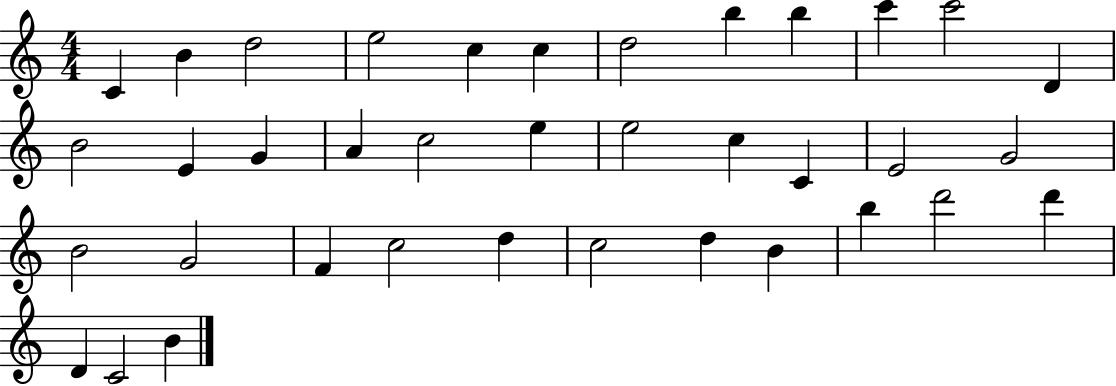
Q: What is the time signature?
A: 4/4